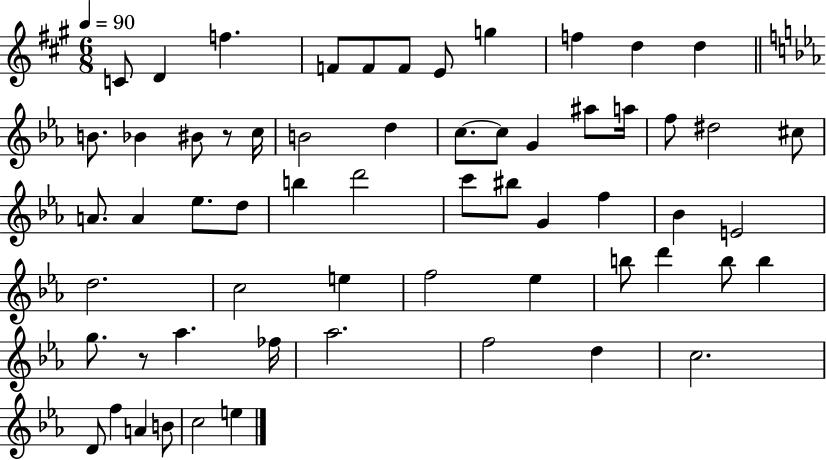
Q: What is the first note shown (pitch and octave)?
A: C4